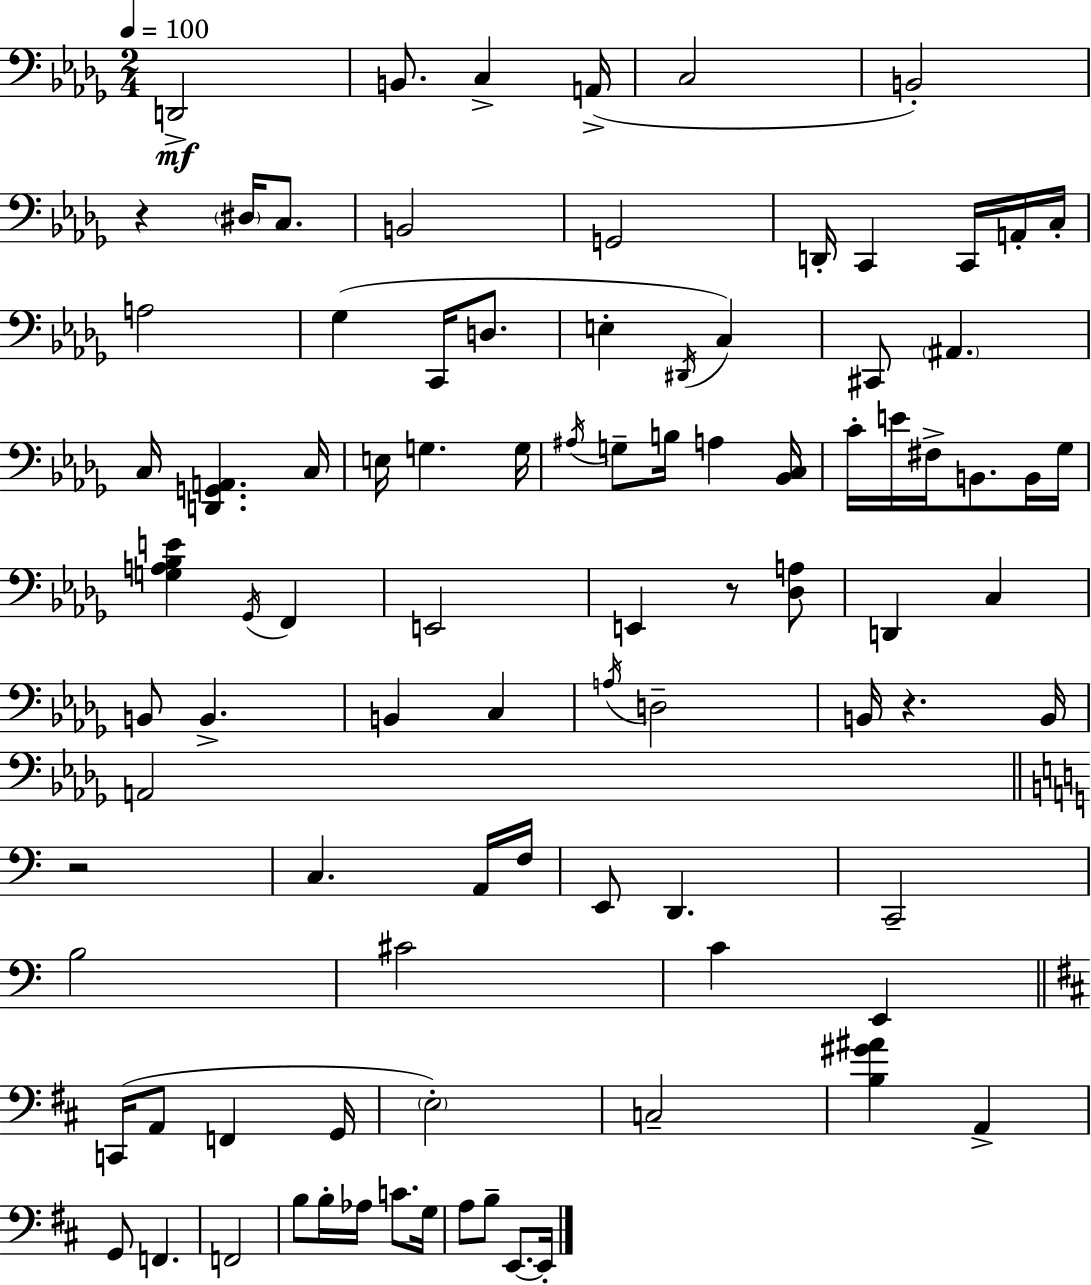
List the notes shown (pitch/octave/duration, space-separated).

D2/h B2/e. C3/q A2/s C3/h B2/h R/q D#3/s C3/e. B2/h G2/h D2/s C2/q C2/s A2/s C3/s A3/h Gb3/q C2/s D3/e. E3/q {D#2/s} C3/q C#2/e A#2/q. C3/s [D2,G2,A2]/q. C3/s E3/s G3/q. G3/s {A#3/s} G3/e B3/s A3/q [Bb2,C3]/s C4/s E4/s F#3/s B2/e. B2/s Gb3/s [G3,A3,Bb3,E4]/q {Gb2/s} F2/q E2/h E2/q R/e [Db3,A3]/e D2/q C3/q B2/e B2/q. B2/q C3/q {A3/s} D3/h B2/s R/q. B2/s A2/h R/h C3/q. A2/s F3/s E2/e D2/q. C2/h B3/h C#4/h C4/q E2/q C2/s A2/e F2/q G2/s E3/h C3/h [B3,G#4,A#4]/q A2/q G2/e F2/q. F2/h B3/e B3/s Ab3/s C4/e. G3/s A3/e B3/e E2/e. E2/s